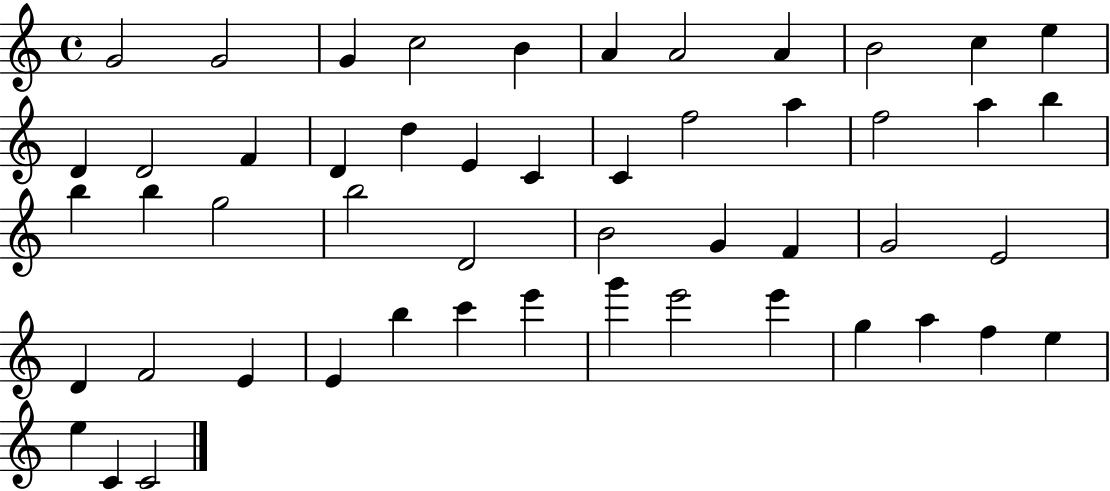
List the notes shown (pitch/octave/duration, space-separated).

G4/h G4/h G4/q C5/h B4/q A4/q A4/h A4/q B4/h C5/q E5/q D4/q D4/h F4/q D4/q D5/q E4/q C4/q C4/q F5/h A5/q F5/h A5/q B5/q B5/q B5/q G5/h B5/h D4/h B4/h G4/q F4/q G4/h E4/h D4/q F4/h E4/q E4/q B5/q C6/q E6/q G6/q E6/h E6/q G5/q A5/q F5/q E5/q E5/q C4/q C4/h